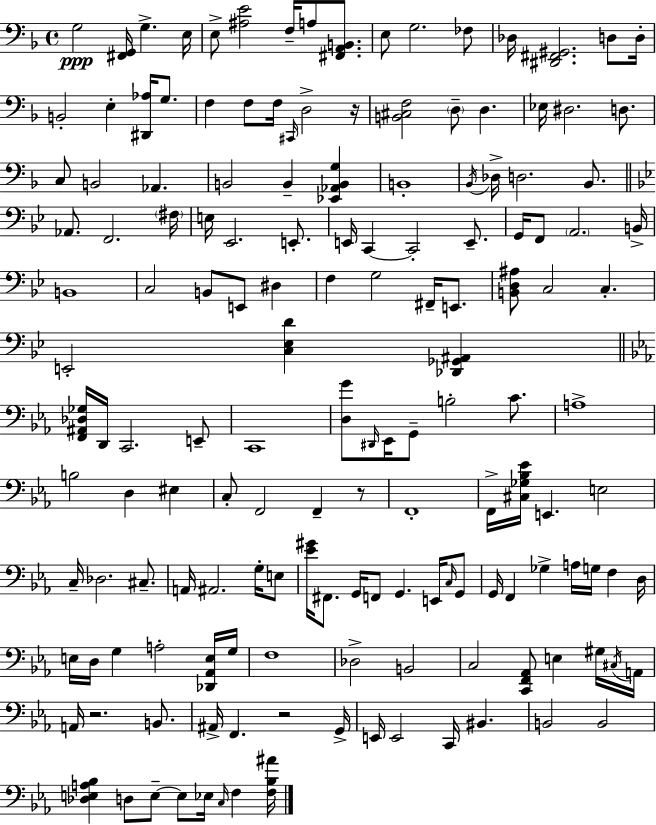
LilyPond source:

{
  \clef bass
  \time 4/4
  \defaultTimeSignature
  \key d \minor
  g2\ppp <fis, g,>16 g4.-> e16 | e8-> <ais e'>2 f16-- a8 <fis, a, b,>8. | e8 g2. fes8 | des16 <dis, fis, gis,>2. d8 d16-. | \break b,2-. e4-. <dis, aes>16 g8. | f4 f8 f16 \grace { cis,16 } d2-> r16 | <b, cis f>2 \parenthesize d8-- d4. | ees16 dis2. d8. | \break c8 b,2 aes,4. | b,2 b,4-- <ees, aes, b, g>4 | b,1-. | \acciaccatura { bes,16 } des16-> d2. bes,8. | \break \bar "||" \break \key g \minor aes,8. f,2. \parenthesize fis16 | e16 ees,2. e,8.-. | e,16 c,4~ c,2-. e,8.-- | g,16 f,8 \parenthesize a,2. b,16-> | \break b,1 | c2 b,8 e,8 dis4 | f4 g2 fis,16-- e,8. | <b, d ais>8 c2 c4.-. | \break e,2-. <c ees d'>4 <des, ges, ais,>4 | \bar "||" \break \key ees \major <f, ais, des ges>16 d,16 c,2. e,8-- | c,1 | <d g'>8 \grace { dis,16 } ees,16 g,8-- b2-. c'8. | a1-> | \break b2 d4 eis4 | c8-. f,2 f,4-- r8 | f,1-. | f,16-> <cis ges bes ees'>16 e,4. e2 | \break c16-- des2. cis8.-- | a,16 ais,2. g16-. e8 | <ees' gis'>16 fis,8. g,16 f,8 g,4. e,16 \grace { c16 } g,8 | g,16 f,4 ges4-> a16 g16 f4 d16 | \break e16 d16 g4 a2-. <des, aes, e>16 g16 | f1 | des2-> b,2 | c2 <c, f, aes,>8 e4 gis16 \acciaccatura { cis16 } a,16 | \break a,16 r2. b,8. | ais,16-> f,4. r2 g,16-> | e,16 e,2 c,16 bis,4. | b,2 b,2 | \break <des e a bes>4 d8 e8--~ e8 ees16 \grace { c16 } f4 <f bes ais'>16 | \bar "|."
}